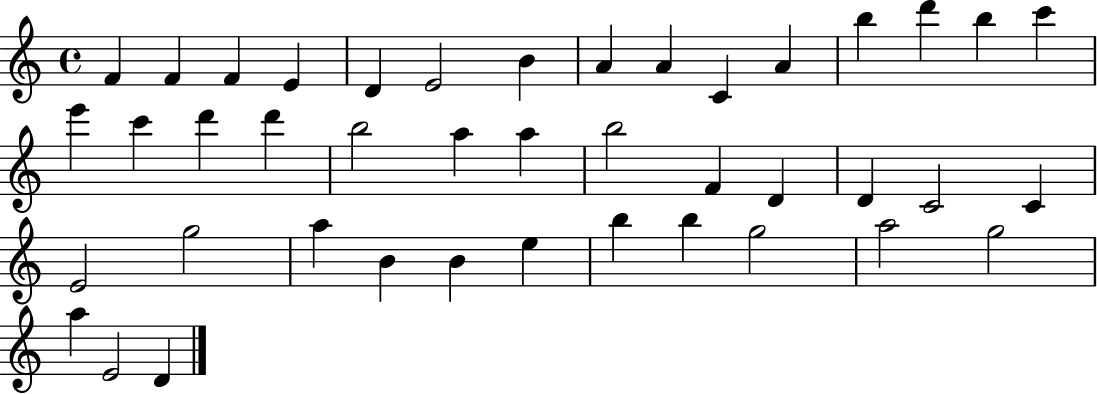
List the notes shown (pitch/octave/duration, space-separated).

F4/q F4/q F4/q E4/q D4/q E4/h B4/q A4/q A4/q C4/q A4/q B5/q D6/q B5/q C6/q E6/q C6/q D6/q D6/q B5/h A5/q A5/q B5/h F4/q D4/q D4/q C4/h C4/q E4/h G5/h A5/q B4/q B4/q E5/q B5/q B5/q G5/h A5/h G5/h A5/q E4/h D4/q